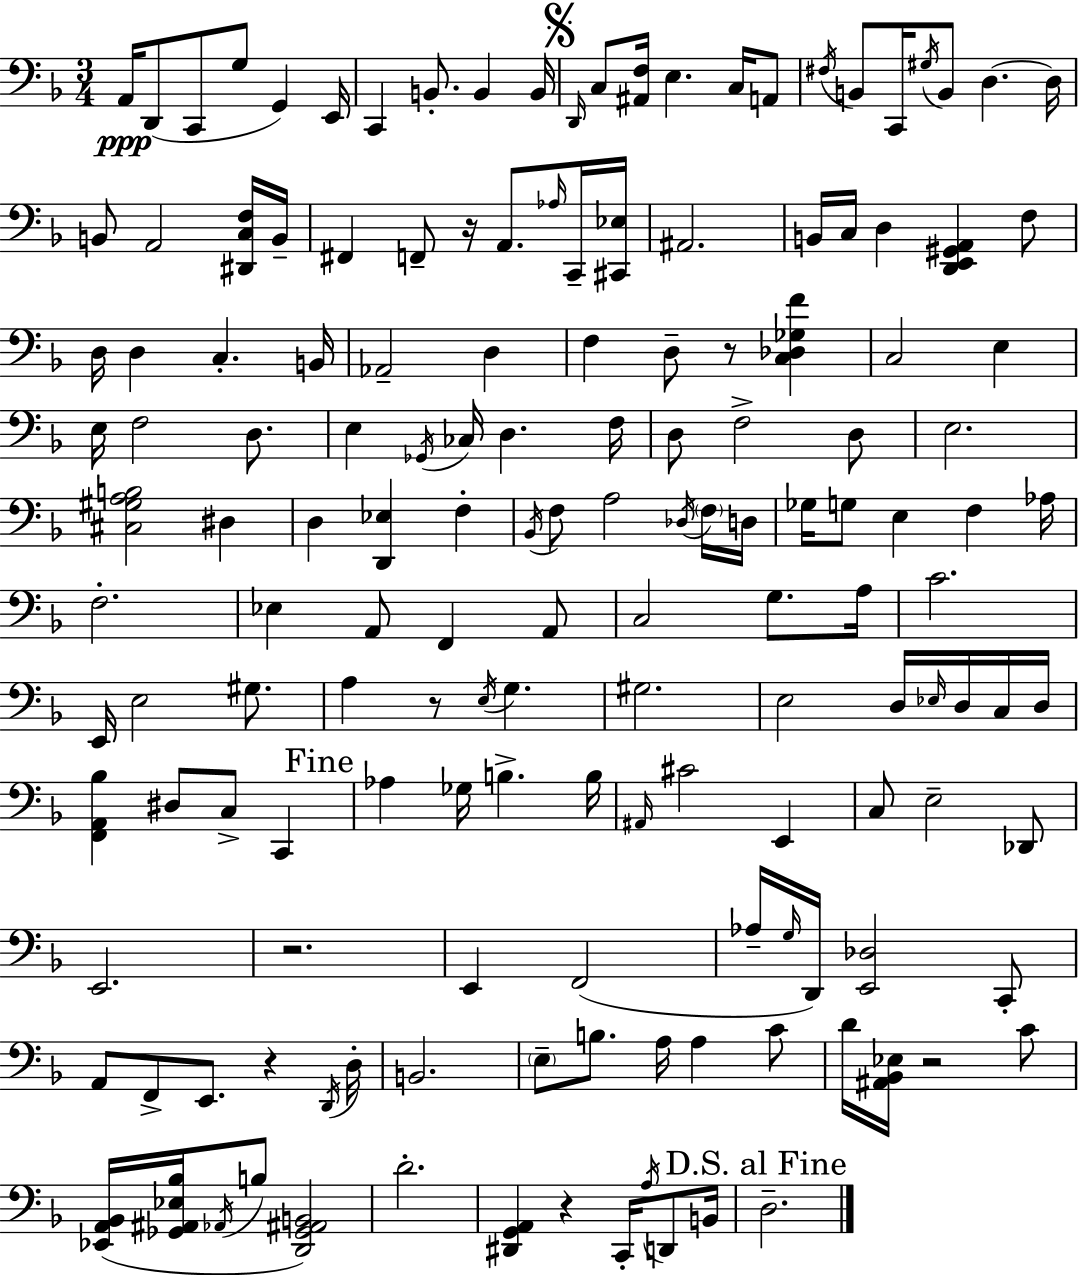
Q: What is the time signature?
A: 3/4